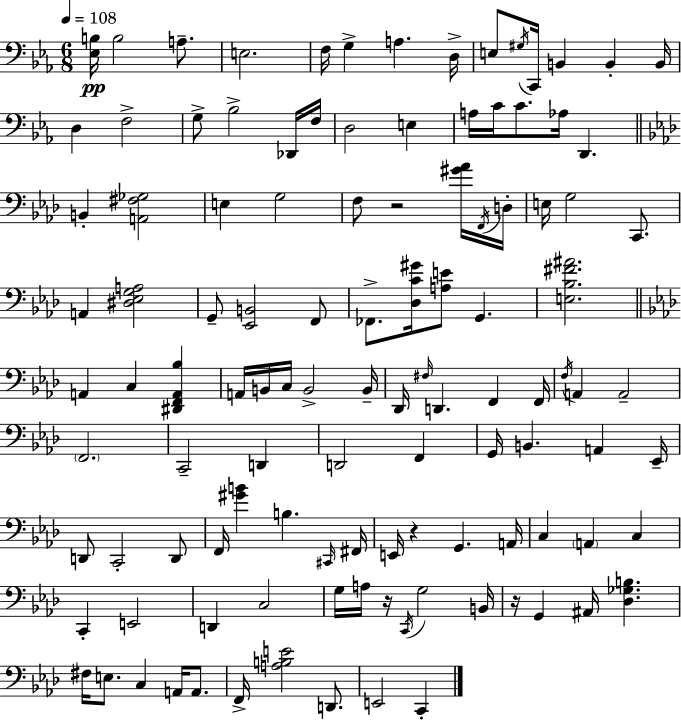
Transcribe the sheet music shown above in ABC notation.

X:1
T:
M:6/8
L:1/8
Q:1/4=108
K:Eb clef=bass
!pp![E,=B,]/2 =B,4 !tenuto!=A,3/2 | =E,6 | F,/2 !accent!G,2 =A,3 !accent!D,/2 | =E, {/^G,/2} C,,/2 =B,,2 .=B,,2 =B,,/2 |
D,2 !accent!F,4 | !accent!G, !accent!B,4 _D,,/2 F,/2 | D,4 =E,2 | =A,/2 C/2 C3/2 _A,/2 D,,3 ||
K:Ab clef=bass
.=B,,2 [=A,,^F,_G,]4 | =E,2 G,4 | F, z4 [^GA]/2 {/F,,/2} .=D,/2 | =E,/2 G,4 C,,3/2 |
=A,,2 [^D,E,G,=A,]4 | !tenuto!G,, [E,,=B,,]4 F,, | !accent!_F,,3/2 [D,C^G]/2 [=A,=E] =G,,3 | [=E,B,^F^A]6 ||
K:Fm clef=bass
=A,,2 C,2 [^D,,F,,=A,,B,]2 | =A,,/2 =B,,/2 C,/2 !accent!=B,,4 !tenuto!=B,,/2 | D,,/2 {^F,/2} =D,,3 =F,,2 =F,,/2 | {/F,/2} =A,,2 !tenuto!=A,,4 |
F,,6 | !tenuto!C,,4 =D,,2 | =D,,4 F,,2 | G,,/2 =B,,3 =A,,2 !tenuto!E,,/2 |
=D,, .C,,4 =D,, | F,,/2 [^G=B]2 =B,3 {^C,,/2} ^F,,/2 | =E,,/2 z2 G,,3 =A,,/2 | C,2 =A,,2 C,2 |
.C,,2 =E,,4 | =D,,2 C,4 | G,/2 =A,/2 z/2 {/C,,/2} G,4 =B,,/2 | z/2 G,,2 ^A,,/2 [D,_G,=B,]3 |
^F,/2 =E,3/2 C,2 =A,,/2 =A,,3/2 | !accent!F,,/2 [=A,=B,=E]4 =D,,3/2 | =E,,4 .C,,2 |]